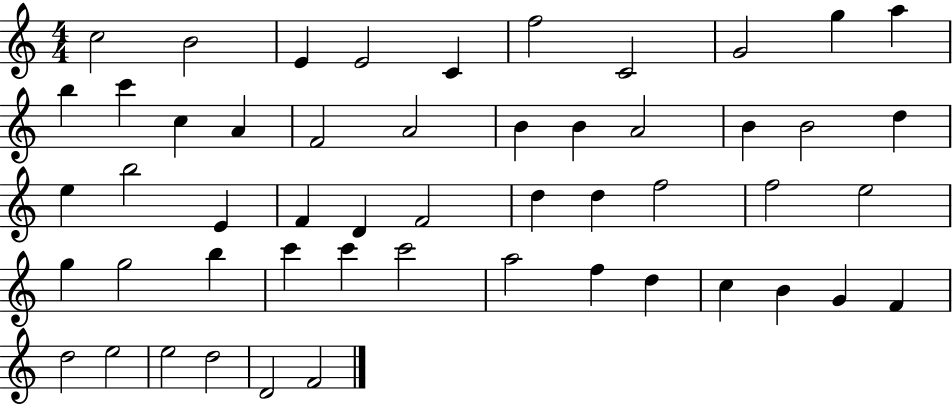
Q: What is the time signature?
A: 4/4